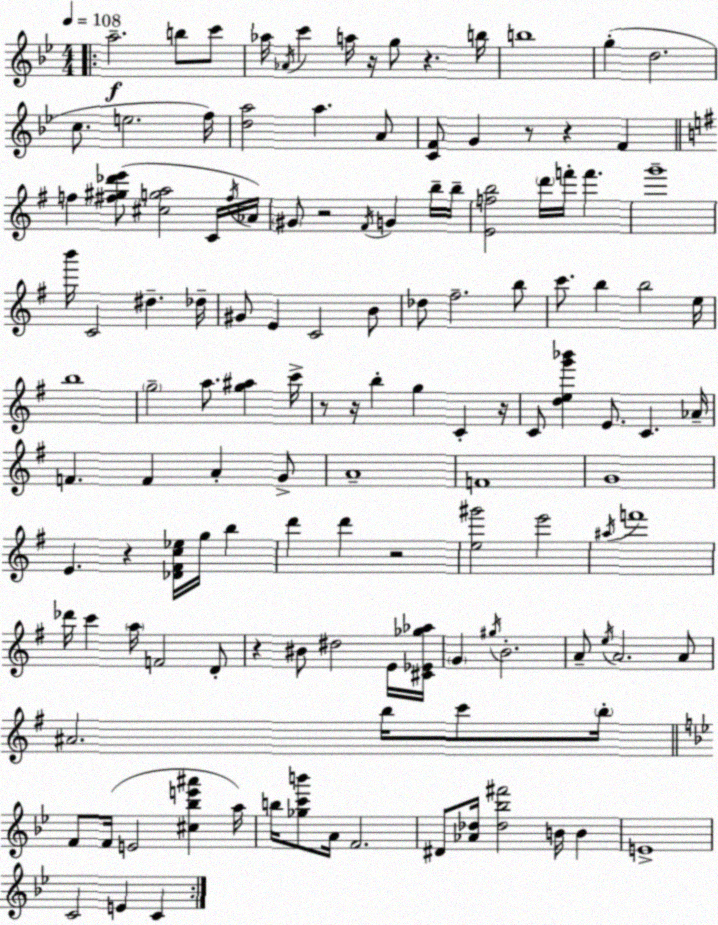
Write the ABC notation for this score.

X:1
T:
M:4/4
L:1/8
Q:1/4=108
K:Bb
|: !f!!tenuto!a6 =b c' | _a/2 {/_A/2} c'2 =a/2 z/2 g z3 =b/2 | =b8 | (.g2 d6 |
c3/2 =e6 f/2) | [da]4 a3 A | [CF] G2 z z2 F2 ||
K:Em
=f2 ([^f^g_d'e'] [^c=ga]4 =C/2 {/^f/2} _A/2) | ^G z4 {/F/2} =G2 !tenuto!b/2 !tenuto!b/2 | [E=fb]4 d'/2 .=f'/2 =f'3 | !tenuto!g'8 |
b'/2 C4 !tenuto!^d3 !tenuto!_d/2 | ^G E2 C4 B | _d !tenuto!f6 b | c'3/2 b2 b4 e/2 |
b8 | !tenuto!g4 a3/2 [g^a]2 !accent!c'/2 | z z/2 .b2 g2 .C2 z/2 | C [deg'_b']2 E3/2 C3 !tenuto!_A/2 |
=F3 =F2 .A2 !accent!G | !tenuto!A8 | =F8 | G8 |
E3 z2 [_DFc_e]/2 g/2 b2 | d'2 d'2 z4 | [e^g']4 e'4 | {/^a/2} =f'8 |
_d'/2 c'2 a/2 =F4 .=D | z2 ^B ^d4 E/2 [^C_E_g_a]/2 | G2 {/^g/2} .B6 | !tenuto!A {/e/2} A6 A |
^A6 b/2 c' .b/2 ||
K:Bb
F (F/2 =E4 [^cb=e'^a']2 =a/2) | =b/2 [_gc'=b'] A/2 F6 | ^D [_A_d]/2 [_db^f']4 =B/2 =B2 | !accent!=E8 |
C4 =E2 C2 :|